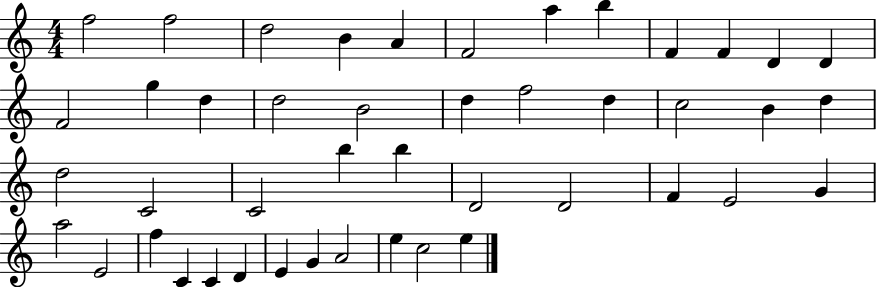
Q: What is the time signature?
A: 4/4